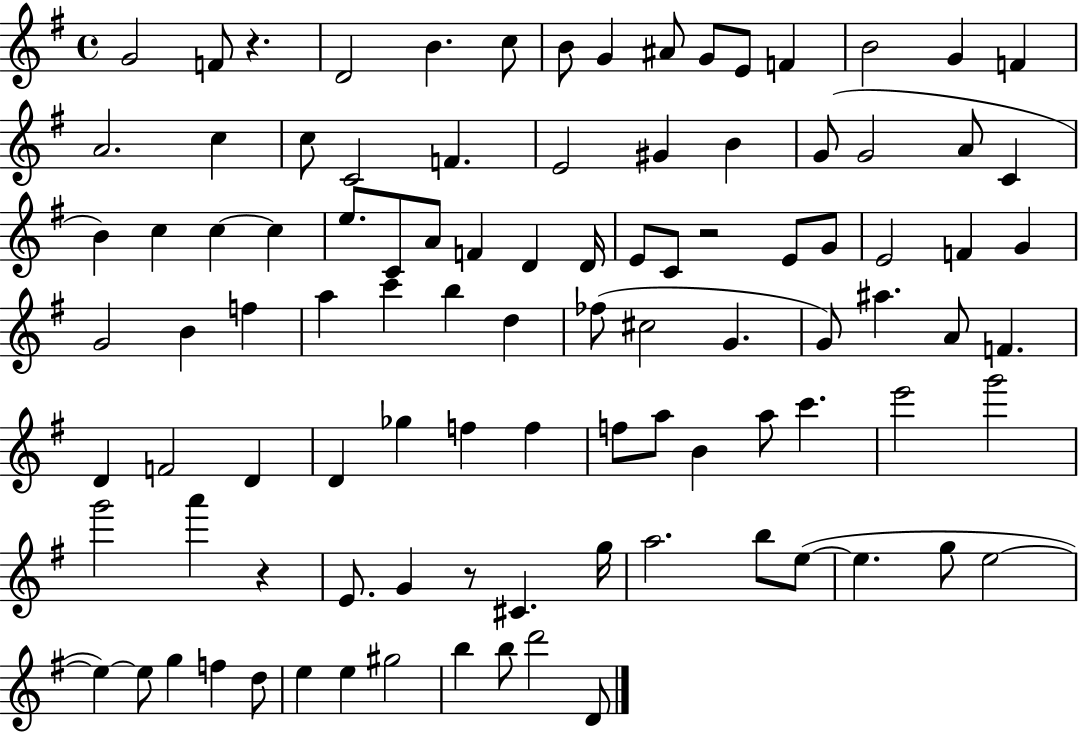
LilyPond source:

{
  \clef treble
  \time 4/4
  \defaultTimeSignature
  \key g \major
  g'2 f'8 r4. | d'2 b'4. c''8 | b'8 g'4 ais'8 g'8 e'8 f'4 | b'2 g'4 f'4 | \break a'2. c''4 | c''8 c'2 f'4. | e'2 gis'4 b'4 | g'8( g'2 a'8 c'4 | \break b'4) c''4 c''4~ c''4 | e''8. c'8 a'8 f'4 d'4 d'16 | e'8 c'8 r2 e'8 g'8 | e'2 f'4 g'4 | \break g'2 b'4 f''4 | a''4 c'''4 b''4 d''4 | fes''8( cis''2 g'4. | g'8) ais''4. a'8 f'4. | \break d'4 f'2 d'4 | d'4 ges''4 f''4 f''4 | f''8 a''8 b'4 a''8 c'''4. | e'''2 g'''2 | \break g'''2 a'''4 r4 | e'8. g'4 r8 cis'4. g''16 | a''2. b''8 e''8~( | e''4. g''8 e''2~ | \break e''4~) e''8 g''4 f''4 d''8 | e''4 e''4 gis''2 | b''4 b''8 d'''2 d'8 | \bar "|."
}